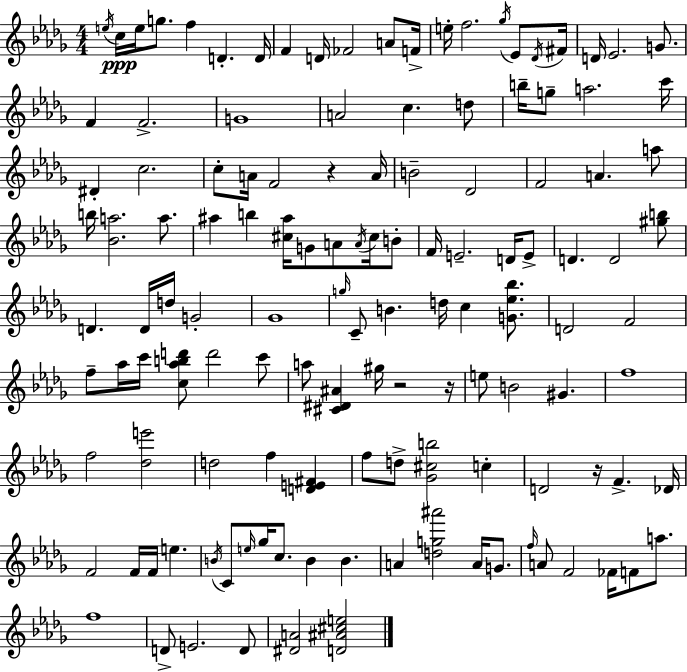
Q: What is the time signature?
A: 4/4